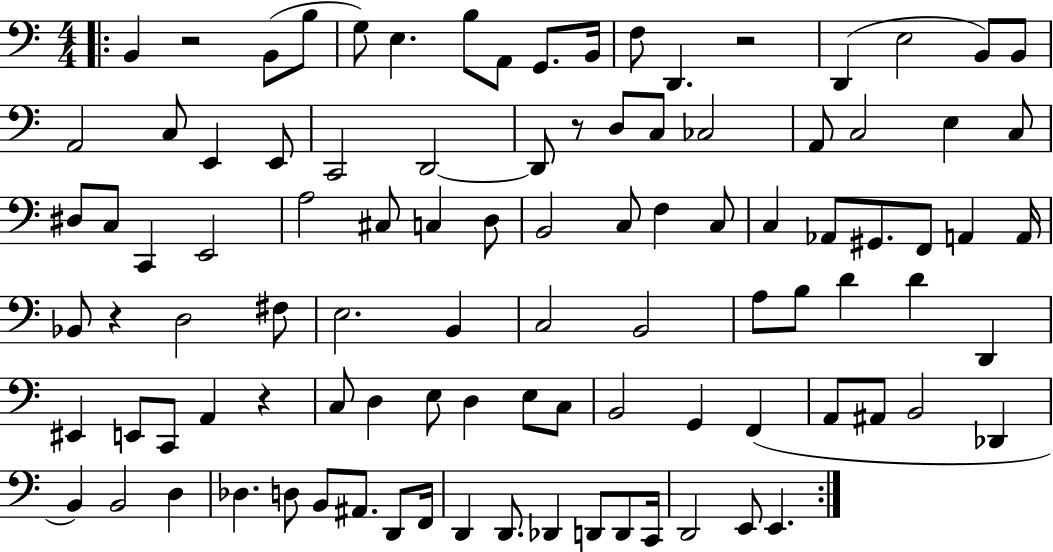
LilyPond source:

{
  \clef bass
  \numericTimeSignature
  \time 4/4
  \key c \major
  \repeat volta 2 { \bar ".|:" b,4 r2 b,8( b8 | g8) e4. b8 a,8 g,8. b,16 | f8 d,4. r2 | d,4( e2 b,8) b,8 | \break a,2 c8 e,4 e,8 | c,2 d,2~ | d,8 r8 d8 c8 ces2 | a,8 c2 e4 c8 | \break dis8 c8 c,4 e,2 | a2 cis8 c4 d8 | b,2 c8 f4 c8 | c4 aes,8 gis,8. f,8 a,4 a,16 | \break bes,8 r4 d2 fis8 | e2. b,4 | c2 b,2 | a8 b8 d'4 d'4 d,4 | \break eis,4 e,8 c,8 a,4 r4 | c8 d4 e8 d4 e8 c8 | b,2 g,4 f,4( | a,8 ais,8 b,2 des,4 | \break b,4) b,2 d4 | des4. d8 b,8 ais,8. d,8 f,16 | d,4 d,8. des,4 d,8 d,8 c,16 | d,2 e,8 e,4. | \break }
}